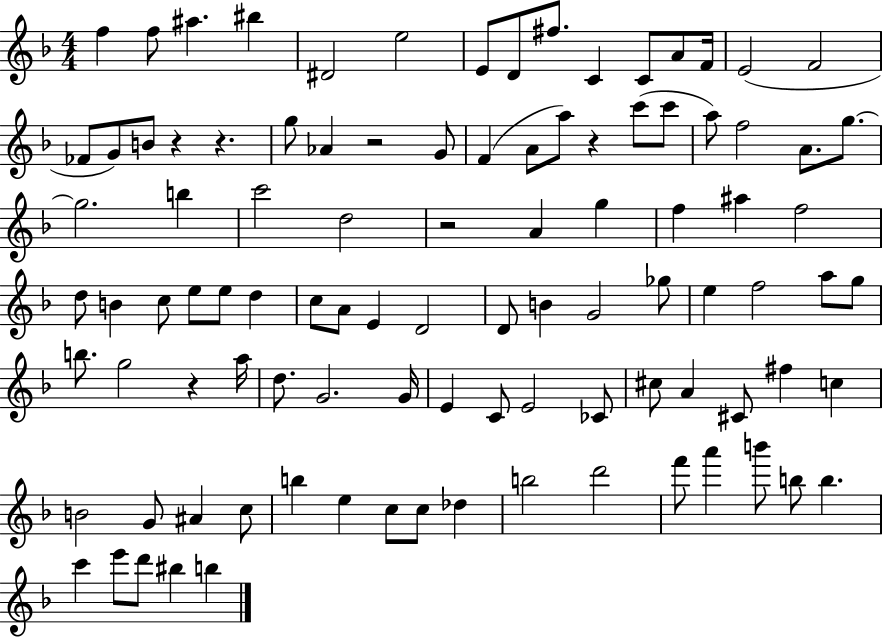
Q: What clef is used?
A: treble